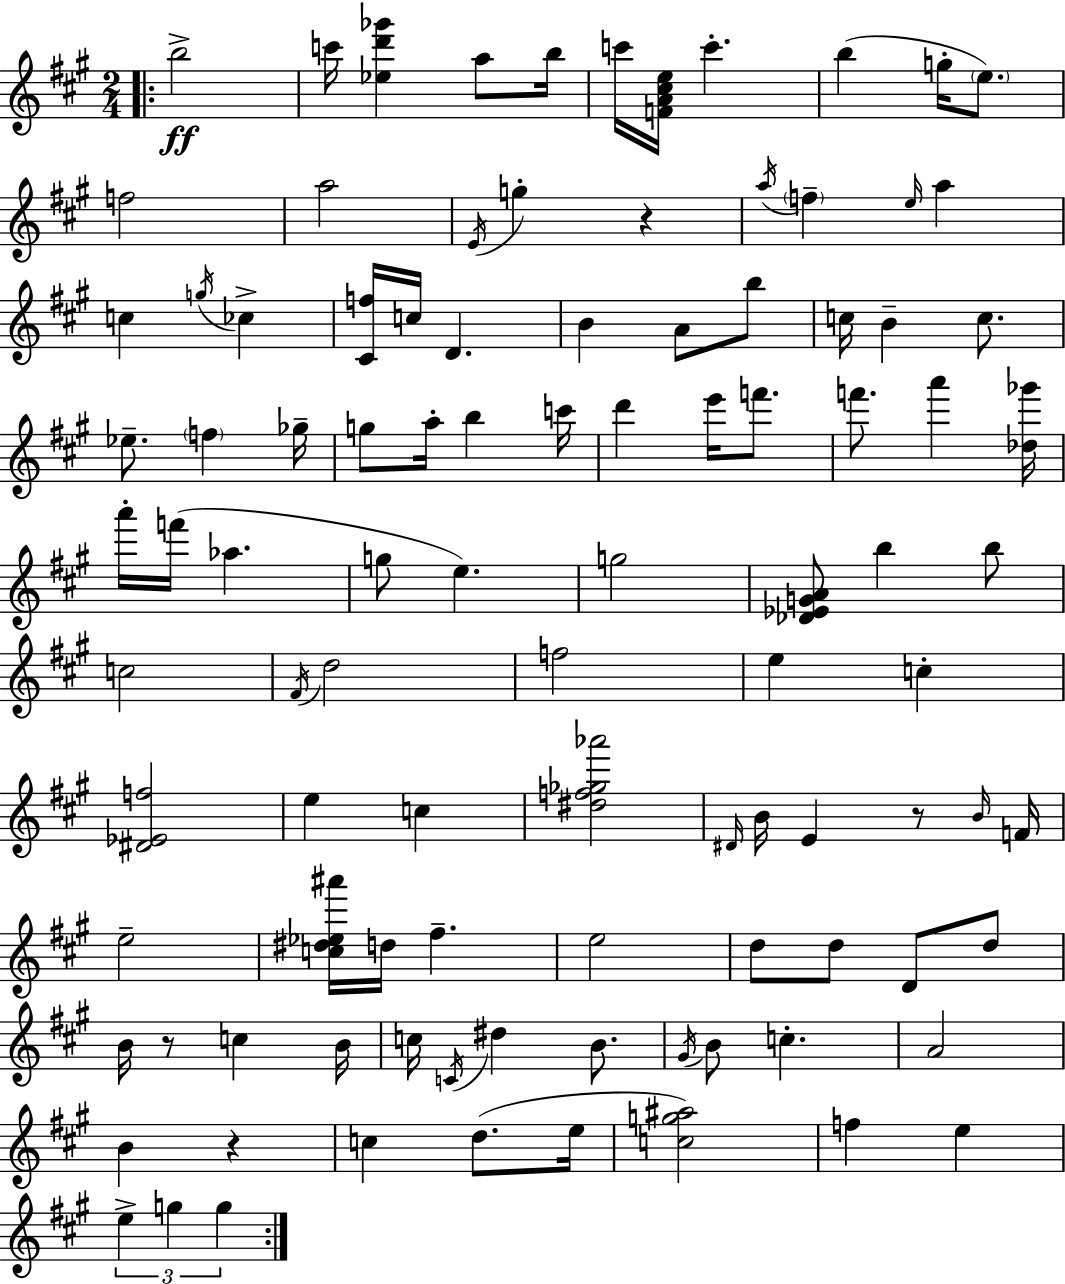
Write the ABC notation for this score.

X:1
T:
M:2/4
L:1/8
K:A
|: !ff!!accent!b4 | =c'/2 [_ed'_g']2 a b/2 | =c'/2 [=FA^ce]/2 .=c'3 | (b2 .=g/2 e3/2) |
=f4 | a4 | {/E/2} .=g2 z2 | {/a/2} !tenuto!=f2 {e/2} a2 |
=c2 {/=g/2} !accent!_c2 | [C=f]/2 =c/2 D3 | B2 A b | =c/2 !tenuto!B2 =c3/2 |
!tenuto!_e3/2 =f2 !tenuto!_g/2 | =g .a/2 b2 =c'/2 | d'2 e'/2 =f'3/2 | =f'3/2 a'2 [_d_g']/2 |
.a'/2 (=f'/2 _a3 | =g e3) | =g4 | [_D_E=GA] b2 b |
=c4 | {/F/2} d4 | =f4 | e2 .=c2 |
[^D_E=f]4 | e2 =c2 | [^d=f_g_a']4 | {^D/2} B/2 E2 z {B/2} =F/2 |
!tenuto!e4 | [=c^d_e^a']/2 =d/2 !tenuto!f3 | e4 | d d D d |
B/2 z =c2 B/2 | =c/2 {/=C/2} ^d2 B3/2 | {/G/2} B .=c3 | A4 |
B2 z2 | =c2 (d3/2 e/2 | [=c=g^a]4) | =f2 e2 |
(3!accent!e2 =g2 =g2 :|